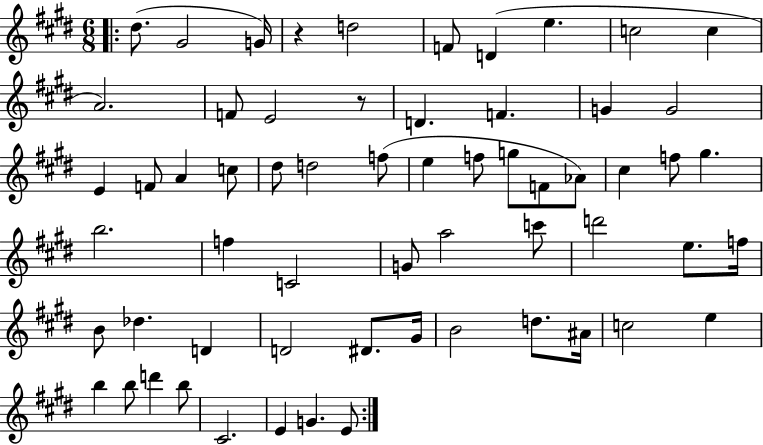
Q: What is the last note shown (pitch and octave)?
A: E4